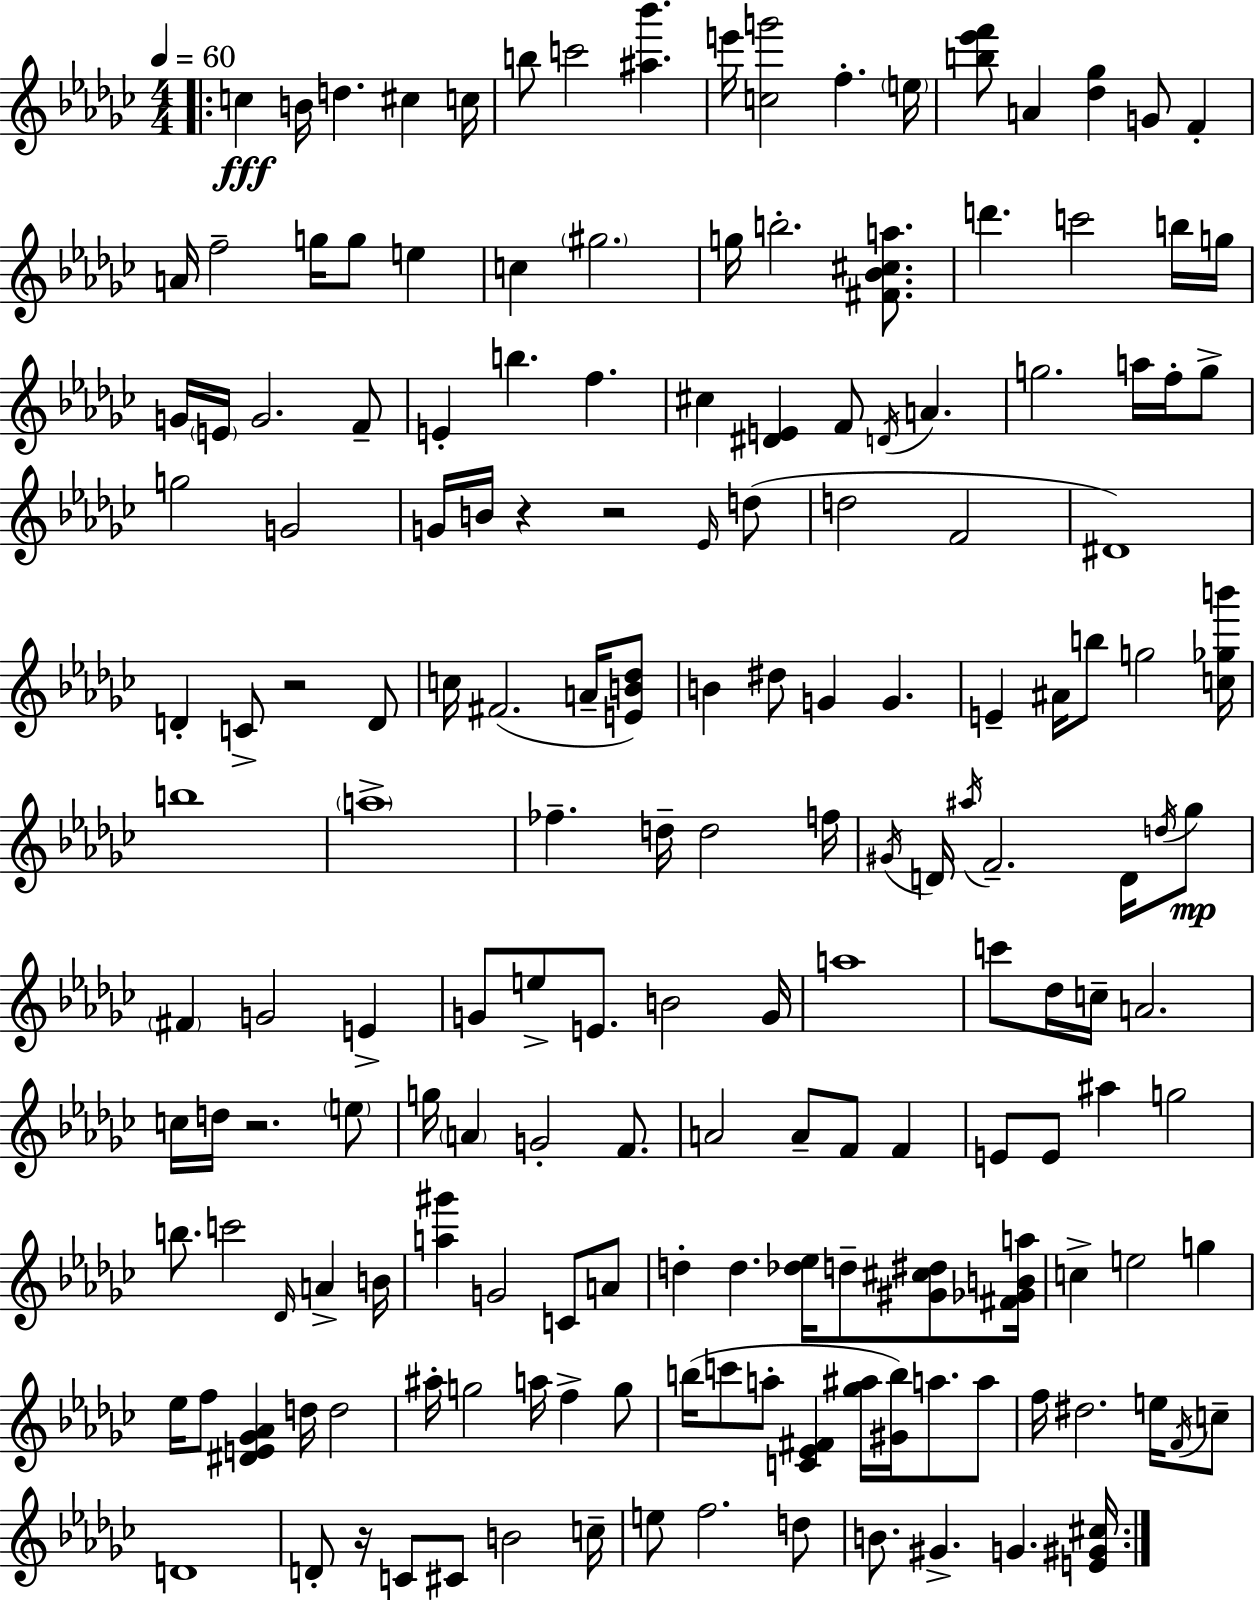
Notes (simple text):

C5/q B4/s D5/q. C#5/q C5/s B5/e C6/h [A#5,Bb6]/q. E6/s [C5,G6]/h F5/q. E5/s [B5,Eb6,F6]/e A4/q [Db5,Gb5]/q G4/e F4/q A4/s F5/h G5/s G5/e E5/q C5/q G#5/h. G5/s B5/h. [F#4,Bb4,C#5,A5]/e. D6/q. C6/h B5/s G5/s G4/s E4/s G4/h. F4/e E4/q B5/q. F5/q. C#5/q [D#4,E4]/q F4/e {D4/s} A4/q. G5/h. A5/s F5/s G5/e G5/h G4/h G4/s B4/s R/q R/h {Eb4/s} D5/e D5/h F4/h D#4/w D4/q C4/e R/h D4/e C5/s F#4/h. A4/s [E4,B4,Db5]/e B4/q D#5/e G4/q G4/q. E4/q A#4/s B5/e G5/h [C5,Gb5,B6]/s B5/w A5/w Fb5/q. D5/s D5/h F5/s {G#4/s} D4/s {A#5/s} F4/h. D4/s {D5/s} Gb5/e F#4/q G4/h E4/q G4/e E5/e E4/e. B4/h G4/s A5/w C6/e Db5/s C5/s A4/h. C5/s D5/s R/h. E5/e G5/s A4/q G4/h F4/e. A4/h A4/e F4/e F4/q E4/e E4/e A#5/q G5/h B5/e. C6/h {Db4/s} A4/q B4/s [A5,G#6]/q G4/h C4/e A4/e D5/q D5/q. [Db5,Eb5]/s D5/e [G#4,C#5,D#5]/e [F#4,Gb4,B4,A5]/s C5/q E5/h G5/q Eb5/s F5/e [D#4,E4,Gb4,Ab4]/q D5/s D5/h A#5/s G5/h A5/s F5/q G5/e B5/s C6/e A5/e [C4,Eb4,F#4]/q [Gb5,A#5]/s [G#4,B5]/s A5/e. A5/e F5/s D#5/h. E5/s {F4/s} C5/e D4/w D4/e R/s C4/e C#4/e B4/h C5/s E5/e F5/h. D5/e B4/e. G#4/q. G4/q. [E4,G#4,C#5]/s